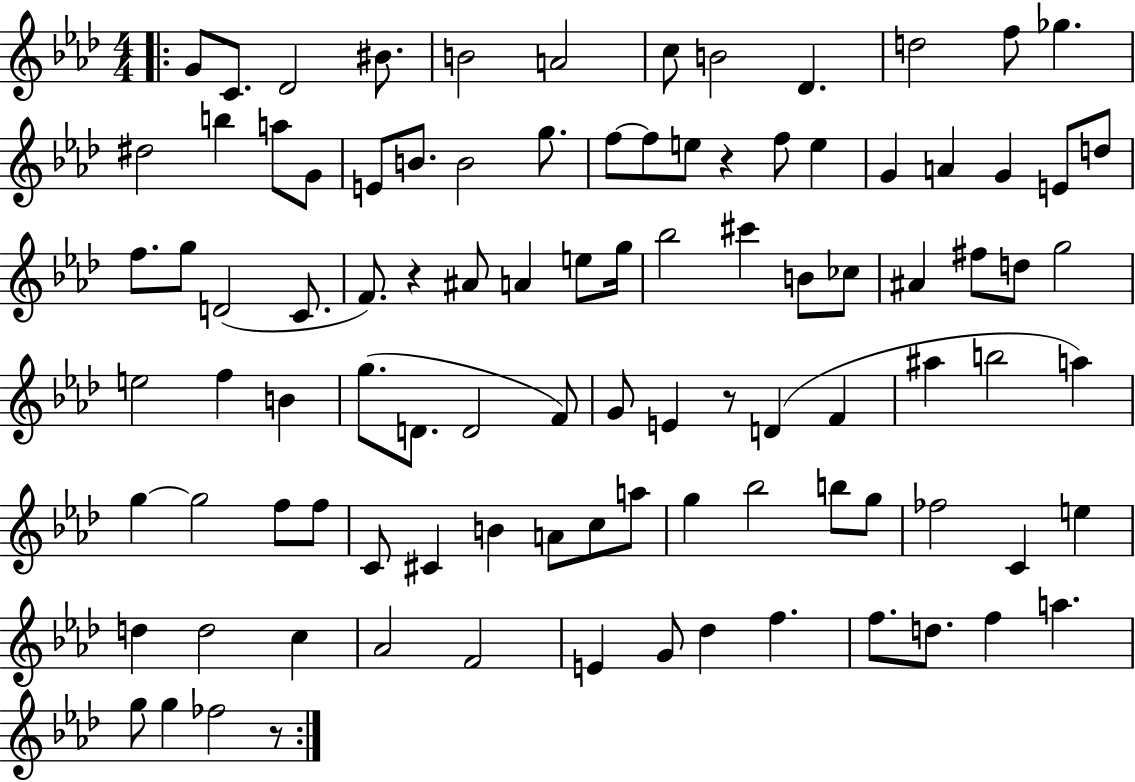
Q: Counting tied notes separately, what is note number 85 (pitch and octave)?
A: G4